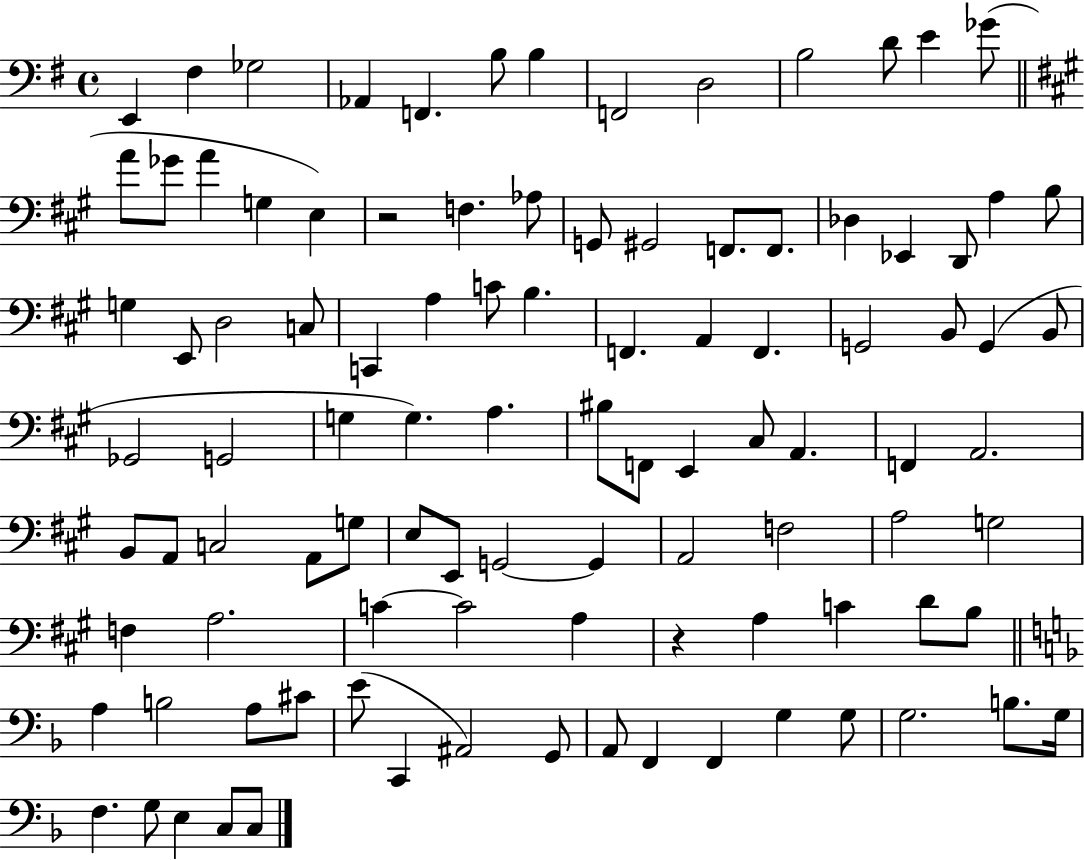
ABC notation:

X:1
T:
M:C
L:1/8
K:G clef=bass
E,,2 F,2 _G,4 | _A,,2 =F,,3 B, B,2 | =F,,4 D,4 | B,4 D E2 (_G ||
K:A clef=bass
A _G A2 =G,2 E,2) | z4 =F,3 _A, | =G,, ^G,,4 =F,,3/2 =F,,3/2 | _D,2 _E,,2 =D,, A,2 B, |
=G,2 E,, D,4 =C, | =C,,2 A,2 =C B,3 | =F,,3 A,,2 =F,,3 | =G,,4 B,, (=G,,2 B,, |
_G,,4 =G,,4 | =G,2 =G,3) A,3 | ^B, =F,, E,,2 C, A,,3 | =F,,2 A,,6 |
B,, A,, =C,4 A,, =G, | E, E,, =G,,4- =G,,2 | A,,4 =F,4 | A,4 =G,4 |
=F,2 A,6 | =C2- =C4 A,2 | z2 A,2 =C2 D B, ||
K:F clef=bass
A,2 =B,4 A, ^C | (E C,,2 ^A,,4) G,, | A,, F,,2 F,,2 G,2 G, | G,6 =B,3/2 G,/2 |
F,3 G, E,2 C, C, |]